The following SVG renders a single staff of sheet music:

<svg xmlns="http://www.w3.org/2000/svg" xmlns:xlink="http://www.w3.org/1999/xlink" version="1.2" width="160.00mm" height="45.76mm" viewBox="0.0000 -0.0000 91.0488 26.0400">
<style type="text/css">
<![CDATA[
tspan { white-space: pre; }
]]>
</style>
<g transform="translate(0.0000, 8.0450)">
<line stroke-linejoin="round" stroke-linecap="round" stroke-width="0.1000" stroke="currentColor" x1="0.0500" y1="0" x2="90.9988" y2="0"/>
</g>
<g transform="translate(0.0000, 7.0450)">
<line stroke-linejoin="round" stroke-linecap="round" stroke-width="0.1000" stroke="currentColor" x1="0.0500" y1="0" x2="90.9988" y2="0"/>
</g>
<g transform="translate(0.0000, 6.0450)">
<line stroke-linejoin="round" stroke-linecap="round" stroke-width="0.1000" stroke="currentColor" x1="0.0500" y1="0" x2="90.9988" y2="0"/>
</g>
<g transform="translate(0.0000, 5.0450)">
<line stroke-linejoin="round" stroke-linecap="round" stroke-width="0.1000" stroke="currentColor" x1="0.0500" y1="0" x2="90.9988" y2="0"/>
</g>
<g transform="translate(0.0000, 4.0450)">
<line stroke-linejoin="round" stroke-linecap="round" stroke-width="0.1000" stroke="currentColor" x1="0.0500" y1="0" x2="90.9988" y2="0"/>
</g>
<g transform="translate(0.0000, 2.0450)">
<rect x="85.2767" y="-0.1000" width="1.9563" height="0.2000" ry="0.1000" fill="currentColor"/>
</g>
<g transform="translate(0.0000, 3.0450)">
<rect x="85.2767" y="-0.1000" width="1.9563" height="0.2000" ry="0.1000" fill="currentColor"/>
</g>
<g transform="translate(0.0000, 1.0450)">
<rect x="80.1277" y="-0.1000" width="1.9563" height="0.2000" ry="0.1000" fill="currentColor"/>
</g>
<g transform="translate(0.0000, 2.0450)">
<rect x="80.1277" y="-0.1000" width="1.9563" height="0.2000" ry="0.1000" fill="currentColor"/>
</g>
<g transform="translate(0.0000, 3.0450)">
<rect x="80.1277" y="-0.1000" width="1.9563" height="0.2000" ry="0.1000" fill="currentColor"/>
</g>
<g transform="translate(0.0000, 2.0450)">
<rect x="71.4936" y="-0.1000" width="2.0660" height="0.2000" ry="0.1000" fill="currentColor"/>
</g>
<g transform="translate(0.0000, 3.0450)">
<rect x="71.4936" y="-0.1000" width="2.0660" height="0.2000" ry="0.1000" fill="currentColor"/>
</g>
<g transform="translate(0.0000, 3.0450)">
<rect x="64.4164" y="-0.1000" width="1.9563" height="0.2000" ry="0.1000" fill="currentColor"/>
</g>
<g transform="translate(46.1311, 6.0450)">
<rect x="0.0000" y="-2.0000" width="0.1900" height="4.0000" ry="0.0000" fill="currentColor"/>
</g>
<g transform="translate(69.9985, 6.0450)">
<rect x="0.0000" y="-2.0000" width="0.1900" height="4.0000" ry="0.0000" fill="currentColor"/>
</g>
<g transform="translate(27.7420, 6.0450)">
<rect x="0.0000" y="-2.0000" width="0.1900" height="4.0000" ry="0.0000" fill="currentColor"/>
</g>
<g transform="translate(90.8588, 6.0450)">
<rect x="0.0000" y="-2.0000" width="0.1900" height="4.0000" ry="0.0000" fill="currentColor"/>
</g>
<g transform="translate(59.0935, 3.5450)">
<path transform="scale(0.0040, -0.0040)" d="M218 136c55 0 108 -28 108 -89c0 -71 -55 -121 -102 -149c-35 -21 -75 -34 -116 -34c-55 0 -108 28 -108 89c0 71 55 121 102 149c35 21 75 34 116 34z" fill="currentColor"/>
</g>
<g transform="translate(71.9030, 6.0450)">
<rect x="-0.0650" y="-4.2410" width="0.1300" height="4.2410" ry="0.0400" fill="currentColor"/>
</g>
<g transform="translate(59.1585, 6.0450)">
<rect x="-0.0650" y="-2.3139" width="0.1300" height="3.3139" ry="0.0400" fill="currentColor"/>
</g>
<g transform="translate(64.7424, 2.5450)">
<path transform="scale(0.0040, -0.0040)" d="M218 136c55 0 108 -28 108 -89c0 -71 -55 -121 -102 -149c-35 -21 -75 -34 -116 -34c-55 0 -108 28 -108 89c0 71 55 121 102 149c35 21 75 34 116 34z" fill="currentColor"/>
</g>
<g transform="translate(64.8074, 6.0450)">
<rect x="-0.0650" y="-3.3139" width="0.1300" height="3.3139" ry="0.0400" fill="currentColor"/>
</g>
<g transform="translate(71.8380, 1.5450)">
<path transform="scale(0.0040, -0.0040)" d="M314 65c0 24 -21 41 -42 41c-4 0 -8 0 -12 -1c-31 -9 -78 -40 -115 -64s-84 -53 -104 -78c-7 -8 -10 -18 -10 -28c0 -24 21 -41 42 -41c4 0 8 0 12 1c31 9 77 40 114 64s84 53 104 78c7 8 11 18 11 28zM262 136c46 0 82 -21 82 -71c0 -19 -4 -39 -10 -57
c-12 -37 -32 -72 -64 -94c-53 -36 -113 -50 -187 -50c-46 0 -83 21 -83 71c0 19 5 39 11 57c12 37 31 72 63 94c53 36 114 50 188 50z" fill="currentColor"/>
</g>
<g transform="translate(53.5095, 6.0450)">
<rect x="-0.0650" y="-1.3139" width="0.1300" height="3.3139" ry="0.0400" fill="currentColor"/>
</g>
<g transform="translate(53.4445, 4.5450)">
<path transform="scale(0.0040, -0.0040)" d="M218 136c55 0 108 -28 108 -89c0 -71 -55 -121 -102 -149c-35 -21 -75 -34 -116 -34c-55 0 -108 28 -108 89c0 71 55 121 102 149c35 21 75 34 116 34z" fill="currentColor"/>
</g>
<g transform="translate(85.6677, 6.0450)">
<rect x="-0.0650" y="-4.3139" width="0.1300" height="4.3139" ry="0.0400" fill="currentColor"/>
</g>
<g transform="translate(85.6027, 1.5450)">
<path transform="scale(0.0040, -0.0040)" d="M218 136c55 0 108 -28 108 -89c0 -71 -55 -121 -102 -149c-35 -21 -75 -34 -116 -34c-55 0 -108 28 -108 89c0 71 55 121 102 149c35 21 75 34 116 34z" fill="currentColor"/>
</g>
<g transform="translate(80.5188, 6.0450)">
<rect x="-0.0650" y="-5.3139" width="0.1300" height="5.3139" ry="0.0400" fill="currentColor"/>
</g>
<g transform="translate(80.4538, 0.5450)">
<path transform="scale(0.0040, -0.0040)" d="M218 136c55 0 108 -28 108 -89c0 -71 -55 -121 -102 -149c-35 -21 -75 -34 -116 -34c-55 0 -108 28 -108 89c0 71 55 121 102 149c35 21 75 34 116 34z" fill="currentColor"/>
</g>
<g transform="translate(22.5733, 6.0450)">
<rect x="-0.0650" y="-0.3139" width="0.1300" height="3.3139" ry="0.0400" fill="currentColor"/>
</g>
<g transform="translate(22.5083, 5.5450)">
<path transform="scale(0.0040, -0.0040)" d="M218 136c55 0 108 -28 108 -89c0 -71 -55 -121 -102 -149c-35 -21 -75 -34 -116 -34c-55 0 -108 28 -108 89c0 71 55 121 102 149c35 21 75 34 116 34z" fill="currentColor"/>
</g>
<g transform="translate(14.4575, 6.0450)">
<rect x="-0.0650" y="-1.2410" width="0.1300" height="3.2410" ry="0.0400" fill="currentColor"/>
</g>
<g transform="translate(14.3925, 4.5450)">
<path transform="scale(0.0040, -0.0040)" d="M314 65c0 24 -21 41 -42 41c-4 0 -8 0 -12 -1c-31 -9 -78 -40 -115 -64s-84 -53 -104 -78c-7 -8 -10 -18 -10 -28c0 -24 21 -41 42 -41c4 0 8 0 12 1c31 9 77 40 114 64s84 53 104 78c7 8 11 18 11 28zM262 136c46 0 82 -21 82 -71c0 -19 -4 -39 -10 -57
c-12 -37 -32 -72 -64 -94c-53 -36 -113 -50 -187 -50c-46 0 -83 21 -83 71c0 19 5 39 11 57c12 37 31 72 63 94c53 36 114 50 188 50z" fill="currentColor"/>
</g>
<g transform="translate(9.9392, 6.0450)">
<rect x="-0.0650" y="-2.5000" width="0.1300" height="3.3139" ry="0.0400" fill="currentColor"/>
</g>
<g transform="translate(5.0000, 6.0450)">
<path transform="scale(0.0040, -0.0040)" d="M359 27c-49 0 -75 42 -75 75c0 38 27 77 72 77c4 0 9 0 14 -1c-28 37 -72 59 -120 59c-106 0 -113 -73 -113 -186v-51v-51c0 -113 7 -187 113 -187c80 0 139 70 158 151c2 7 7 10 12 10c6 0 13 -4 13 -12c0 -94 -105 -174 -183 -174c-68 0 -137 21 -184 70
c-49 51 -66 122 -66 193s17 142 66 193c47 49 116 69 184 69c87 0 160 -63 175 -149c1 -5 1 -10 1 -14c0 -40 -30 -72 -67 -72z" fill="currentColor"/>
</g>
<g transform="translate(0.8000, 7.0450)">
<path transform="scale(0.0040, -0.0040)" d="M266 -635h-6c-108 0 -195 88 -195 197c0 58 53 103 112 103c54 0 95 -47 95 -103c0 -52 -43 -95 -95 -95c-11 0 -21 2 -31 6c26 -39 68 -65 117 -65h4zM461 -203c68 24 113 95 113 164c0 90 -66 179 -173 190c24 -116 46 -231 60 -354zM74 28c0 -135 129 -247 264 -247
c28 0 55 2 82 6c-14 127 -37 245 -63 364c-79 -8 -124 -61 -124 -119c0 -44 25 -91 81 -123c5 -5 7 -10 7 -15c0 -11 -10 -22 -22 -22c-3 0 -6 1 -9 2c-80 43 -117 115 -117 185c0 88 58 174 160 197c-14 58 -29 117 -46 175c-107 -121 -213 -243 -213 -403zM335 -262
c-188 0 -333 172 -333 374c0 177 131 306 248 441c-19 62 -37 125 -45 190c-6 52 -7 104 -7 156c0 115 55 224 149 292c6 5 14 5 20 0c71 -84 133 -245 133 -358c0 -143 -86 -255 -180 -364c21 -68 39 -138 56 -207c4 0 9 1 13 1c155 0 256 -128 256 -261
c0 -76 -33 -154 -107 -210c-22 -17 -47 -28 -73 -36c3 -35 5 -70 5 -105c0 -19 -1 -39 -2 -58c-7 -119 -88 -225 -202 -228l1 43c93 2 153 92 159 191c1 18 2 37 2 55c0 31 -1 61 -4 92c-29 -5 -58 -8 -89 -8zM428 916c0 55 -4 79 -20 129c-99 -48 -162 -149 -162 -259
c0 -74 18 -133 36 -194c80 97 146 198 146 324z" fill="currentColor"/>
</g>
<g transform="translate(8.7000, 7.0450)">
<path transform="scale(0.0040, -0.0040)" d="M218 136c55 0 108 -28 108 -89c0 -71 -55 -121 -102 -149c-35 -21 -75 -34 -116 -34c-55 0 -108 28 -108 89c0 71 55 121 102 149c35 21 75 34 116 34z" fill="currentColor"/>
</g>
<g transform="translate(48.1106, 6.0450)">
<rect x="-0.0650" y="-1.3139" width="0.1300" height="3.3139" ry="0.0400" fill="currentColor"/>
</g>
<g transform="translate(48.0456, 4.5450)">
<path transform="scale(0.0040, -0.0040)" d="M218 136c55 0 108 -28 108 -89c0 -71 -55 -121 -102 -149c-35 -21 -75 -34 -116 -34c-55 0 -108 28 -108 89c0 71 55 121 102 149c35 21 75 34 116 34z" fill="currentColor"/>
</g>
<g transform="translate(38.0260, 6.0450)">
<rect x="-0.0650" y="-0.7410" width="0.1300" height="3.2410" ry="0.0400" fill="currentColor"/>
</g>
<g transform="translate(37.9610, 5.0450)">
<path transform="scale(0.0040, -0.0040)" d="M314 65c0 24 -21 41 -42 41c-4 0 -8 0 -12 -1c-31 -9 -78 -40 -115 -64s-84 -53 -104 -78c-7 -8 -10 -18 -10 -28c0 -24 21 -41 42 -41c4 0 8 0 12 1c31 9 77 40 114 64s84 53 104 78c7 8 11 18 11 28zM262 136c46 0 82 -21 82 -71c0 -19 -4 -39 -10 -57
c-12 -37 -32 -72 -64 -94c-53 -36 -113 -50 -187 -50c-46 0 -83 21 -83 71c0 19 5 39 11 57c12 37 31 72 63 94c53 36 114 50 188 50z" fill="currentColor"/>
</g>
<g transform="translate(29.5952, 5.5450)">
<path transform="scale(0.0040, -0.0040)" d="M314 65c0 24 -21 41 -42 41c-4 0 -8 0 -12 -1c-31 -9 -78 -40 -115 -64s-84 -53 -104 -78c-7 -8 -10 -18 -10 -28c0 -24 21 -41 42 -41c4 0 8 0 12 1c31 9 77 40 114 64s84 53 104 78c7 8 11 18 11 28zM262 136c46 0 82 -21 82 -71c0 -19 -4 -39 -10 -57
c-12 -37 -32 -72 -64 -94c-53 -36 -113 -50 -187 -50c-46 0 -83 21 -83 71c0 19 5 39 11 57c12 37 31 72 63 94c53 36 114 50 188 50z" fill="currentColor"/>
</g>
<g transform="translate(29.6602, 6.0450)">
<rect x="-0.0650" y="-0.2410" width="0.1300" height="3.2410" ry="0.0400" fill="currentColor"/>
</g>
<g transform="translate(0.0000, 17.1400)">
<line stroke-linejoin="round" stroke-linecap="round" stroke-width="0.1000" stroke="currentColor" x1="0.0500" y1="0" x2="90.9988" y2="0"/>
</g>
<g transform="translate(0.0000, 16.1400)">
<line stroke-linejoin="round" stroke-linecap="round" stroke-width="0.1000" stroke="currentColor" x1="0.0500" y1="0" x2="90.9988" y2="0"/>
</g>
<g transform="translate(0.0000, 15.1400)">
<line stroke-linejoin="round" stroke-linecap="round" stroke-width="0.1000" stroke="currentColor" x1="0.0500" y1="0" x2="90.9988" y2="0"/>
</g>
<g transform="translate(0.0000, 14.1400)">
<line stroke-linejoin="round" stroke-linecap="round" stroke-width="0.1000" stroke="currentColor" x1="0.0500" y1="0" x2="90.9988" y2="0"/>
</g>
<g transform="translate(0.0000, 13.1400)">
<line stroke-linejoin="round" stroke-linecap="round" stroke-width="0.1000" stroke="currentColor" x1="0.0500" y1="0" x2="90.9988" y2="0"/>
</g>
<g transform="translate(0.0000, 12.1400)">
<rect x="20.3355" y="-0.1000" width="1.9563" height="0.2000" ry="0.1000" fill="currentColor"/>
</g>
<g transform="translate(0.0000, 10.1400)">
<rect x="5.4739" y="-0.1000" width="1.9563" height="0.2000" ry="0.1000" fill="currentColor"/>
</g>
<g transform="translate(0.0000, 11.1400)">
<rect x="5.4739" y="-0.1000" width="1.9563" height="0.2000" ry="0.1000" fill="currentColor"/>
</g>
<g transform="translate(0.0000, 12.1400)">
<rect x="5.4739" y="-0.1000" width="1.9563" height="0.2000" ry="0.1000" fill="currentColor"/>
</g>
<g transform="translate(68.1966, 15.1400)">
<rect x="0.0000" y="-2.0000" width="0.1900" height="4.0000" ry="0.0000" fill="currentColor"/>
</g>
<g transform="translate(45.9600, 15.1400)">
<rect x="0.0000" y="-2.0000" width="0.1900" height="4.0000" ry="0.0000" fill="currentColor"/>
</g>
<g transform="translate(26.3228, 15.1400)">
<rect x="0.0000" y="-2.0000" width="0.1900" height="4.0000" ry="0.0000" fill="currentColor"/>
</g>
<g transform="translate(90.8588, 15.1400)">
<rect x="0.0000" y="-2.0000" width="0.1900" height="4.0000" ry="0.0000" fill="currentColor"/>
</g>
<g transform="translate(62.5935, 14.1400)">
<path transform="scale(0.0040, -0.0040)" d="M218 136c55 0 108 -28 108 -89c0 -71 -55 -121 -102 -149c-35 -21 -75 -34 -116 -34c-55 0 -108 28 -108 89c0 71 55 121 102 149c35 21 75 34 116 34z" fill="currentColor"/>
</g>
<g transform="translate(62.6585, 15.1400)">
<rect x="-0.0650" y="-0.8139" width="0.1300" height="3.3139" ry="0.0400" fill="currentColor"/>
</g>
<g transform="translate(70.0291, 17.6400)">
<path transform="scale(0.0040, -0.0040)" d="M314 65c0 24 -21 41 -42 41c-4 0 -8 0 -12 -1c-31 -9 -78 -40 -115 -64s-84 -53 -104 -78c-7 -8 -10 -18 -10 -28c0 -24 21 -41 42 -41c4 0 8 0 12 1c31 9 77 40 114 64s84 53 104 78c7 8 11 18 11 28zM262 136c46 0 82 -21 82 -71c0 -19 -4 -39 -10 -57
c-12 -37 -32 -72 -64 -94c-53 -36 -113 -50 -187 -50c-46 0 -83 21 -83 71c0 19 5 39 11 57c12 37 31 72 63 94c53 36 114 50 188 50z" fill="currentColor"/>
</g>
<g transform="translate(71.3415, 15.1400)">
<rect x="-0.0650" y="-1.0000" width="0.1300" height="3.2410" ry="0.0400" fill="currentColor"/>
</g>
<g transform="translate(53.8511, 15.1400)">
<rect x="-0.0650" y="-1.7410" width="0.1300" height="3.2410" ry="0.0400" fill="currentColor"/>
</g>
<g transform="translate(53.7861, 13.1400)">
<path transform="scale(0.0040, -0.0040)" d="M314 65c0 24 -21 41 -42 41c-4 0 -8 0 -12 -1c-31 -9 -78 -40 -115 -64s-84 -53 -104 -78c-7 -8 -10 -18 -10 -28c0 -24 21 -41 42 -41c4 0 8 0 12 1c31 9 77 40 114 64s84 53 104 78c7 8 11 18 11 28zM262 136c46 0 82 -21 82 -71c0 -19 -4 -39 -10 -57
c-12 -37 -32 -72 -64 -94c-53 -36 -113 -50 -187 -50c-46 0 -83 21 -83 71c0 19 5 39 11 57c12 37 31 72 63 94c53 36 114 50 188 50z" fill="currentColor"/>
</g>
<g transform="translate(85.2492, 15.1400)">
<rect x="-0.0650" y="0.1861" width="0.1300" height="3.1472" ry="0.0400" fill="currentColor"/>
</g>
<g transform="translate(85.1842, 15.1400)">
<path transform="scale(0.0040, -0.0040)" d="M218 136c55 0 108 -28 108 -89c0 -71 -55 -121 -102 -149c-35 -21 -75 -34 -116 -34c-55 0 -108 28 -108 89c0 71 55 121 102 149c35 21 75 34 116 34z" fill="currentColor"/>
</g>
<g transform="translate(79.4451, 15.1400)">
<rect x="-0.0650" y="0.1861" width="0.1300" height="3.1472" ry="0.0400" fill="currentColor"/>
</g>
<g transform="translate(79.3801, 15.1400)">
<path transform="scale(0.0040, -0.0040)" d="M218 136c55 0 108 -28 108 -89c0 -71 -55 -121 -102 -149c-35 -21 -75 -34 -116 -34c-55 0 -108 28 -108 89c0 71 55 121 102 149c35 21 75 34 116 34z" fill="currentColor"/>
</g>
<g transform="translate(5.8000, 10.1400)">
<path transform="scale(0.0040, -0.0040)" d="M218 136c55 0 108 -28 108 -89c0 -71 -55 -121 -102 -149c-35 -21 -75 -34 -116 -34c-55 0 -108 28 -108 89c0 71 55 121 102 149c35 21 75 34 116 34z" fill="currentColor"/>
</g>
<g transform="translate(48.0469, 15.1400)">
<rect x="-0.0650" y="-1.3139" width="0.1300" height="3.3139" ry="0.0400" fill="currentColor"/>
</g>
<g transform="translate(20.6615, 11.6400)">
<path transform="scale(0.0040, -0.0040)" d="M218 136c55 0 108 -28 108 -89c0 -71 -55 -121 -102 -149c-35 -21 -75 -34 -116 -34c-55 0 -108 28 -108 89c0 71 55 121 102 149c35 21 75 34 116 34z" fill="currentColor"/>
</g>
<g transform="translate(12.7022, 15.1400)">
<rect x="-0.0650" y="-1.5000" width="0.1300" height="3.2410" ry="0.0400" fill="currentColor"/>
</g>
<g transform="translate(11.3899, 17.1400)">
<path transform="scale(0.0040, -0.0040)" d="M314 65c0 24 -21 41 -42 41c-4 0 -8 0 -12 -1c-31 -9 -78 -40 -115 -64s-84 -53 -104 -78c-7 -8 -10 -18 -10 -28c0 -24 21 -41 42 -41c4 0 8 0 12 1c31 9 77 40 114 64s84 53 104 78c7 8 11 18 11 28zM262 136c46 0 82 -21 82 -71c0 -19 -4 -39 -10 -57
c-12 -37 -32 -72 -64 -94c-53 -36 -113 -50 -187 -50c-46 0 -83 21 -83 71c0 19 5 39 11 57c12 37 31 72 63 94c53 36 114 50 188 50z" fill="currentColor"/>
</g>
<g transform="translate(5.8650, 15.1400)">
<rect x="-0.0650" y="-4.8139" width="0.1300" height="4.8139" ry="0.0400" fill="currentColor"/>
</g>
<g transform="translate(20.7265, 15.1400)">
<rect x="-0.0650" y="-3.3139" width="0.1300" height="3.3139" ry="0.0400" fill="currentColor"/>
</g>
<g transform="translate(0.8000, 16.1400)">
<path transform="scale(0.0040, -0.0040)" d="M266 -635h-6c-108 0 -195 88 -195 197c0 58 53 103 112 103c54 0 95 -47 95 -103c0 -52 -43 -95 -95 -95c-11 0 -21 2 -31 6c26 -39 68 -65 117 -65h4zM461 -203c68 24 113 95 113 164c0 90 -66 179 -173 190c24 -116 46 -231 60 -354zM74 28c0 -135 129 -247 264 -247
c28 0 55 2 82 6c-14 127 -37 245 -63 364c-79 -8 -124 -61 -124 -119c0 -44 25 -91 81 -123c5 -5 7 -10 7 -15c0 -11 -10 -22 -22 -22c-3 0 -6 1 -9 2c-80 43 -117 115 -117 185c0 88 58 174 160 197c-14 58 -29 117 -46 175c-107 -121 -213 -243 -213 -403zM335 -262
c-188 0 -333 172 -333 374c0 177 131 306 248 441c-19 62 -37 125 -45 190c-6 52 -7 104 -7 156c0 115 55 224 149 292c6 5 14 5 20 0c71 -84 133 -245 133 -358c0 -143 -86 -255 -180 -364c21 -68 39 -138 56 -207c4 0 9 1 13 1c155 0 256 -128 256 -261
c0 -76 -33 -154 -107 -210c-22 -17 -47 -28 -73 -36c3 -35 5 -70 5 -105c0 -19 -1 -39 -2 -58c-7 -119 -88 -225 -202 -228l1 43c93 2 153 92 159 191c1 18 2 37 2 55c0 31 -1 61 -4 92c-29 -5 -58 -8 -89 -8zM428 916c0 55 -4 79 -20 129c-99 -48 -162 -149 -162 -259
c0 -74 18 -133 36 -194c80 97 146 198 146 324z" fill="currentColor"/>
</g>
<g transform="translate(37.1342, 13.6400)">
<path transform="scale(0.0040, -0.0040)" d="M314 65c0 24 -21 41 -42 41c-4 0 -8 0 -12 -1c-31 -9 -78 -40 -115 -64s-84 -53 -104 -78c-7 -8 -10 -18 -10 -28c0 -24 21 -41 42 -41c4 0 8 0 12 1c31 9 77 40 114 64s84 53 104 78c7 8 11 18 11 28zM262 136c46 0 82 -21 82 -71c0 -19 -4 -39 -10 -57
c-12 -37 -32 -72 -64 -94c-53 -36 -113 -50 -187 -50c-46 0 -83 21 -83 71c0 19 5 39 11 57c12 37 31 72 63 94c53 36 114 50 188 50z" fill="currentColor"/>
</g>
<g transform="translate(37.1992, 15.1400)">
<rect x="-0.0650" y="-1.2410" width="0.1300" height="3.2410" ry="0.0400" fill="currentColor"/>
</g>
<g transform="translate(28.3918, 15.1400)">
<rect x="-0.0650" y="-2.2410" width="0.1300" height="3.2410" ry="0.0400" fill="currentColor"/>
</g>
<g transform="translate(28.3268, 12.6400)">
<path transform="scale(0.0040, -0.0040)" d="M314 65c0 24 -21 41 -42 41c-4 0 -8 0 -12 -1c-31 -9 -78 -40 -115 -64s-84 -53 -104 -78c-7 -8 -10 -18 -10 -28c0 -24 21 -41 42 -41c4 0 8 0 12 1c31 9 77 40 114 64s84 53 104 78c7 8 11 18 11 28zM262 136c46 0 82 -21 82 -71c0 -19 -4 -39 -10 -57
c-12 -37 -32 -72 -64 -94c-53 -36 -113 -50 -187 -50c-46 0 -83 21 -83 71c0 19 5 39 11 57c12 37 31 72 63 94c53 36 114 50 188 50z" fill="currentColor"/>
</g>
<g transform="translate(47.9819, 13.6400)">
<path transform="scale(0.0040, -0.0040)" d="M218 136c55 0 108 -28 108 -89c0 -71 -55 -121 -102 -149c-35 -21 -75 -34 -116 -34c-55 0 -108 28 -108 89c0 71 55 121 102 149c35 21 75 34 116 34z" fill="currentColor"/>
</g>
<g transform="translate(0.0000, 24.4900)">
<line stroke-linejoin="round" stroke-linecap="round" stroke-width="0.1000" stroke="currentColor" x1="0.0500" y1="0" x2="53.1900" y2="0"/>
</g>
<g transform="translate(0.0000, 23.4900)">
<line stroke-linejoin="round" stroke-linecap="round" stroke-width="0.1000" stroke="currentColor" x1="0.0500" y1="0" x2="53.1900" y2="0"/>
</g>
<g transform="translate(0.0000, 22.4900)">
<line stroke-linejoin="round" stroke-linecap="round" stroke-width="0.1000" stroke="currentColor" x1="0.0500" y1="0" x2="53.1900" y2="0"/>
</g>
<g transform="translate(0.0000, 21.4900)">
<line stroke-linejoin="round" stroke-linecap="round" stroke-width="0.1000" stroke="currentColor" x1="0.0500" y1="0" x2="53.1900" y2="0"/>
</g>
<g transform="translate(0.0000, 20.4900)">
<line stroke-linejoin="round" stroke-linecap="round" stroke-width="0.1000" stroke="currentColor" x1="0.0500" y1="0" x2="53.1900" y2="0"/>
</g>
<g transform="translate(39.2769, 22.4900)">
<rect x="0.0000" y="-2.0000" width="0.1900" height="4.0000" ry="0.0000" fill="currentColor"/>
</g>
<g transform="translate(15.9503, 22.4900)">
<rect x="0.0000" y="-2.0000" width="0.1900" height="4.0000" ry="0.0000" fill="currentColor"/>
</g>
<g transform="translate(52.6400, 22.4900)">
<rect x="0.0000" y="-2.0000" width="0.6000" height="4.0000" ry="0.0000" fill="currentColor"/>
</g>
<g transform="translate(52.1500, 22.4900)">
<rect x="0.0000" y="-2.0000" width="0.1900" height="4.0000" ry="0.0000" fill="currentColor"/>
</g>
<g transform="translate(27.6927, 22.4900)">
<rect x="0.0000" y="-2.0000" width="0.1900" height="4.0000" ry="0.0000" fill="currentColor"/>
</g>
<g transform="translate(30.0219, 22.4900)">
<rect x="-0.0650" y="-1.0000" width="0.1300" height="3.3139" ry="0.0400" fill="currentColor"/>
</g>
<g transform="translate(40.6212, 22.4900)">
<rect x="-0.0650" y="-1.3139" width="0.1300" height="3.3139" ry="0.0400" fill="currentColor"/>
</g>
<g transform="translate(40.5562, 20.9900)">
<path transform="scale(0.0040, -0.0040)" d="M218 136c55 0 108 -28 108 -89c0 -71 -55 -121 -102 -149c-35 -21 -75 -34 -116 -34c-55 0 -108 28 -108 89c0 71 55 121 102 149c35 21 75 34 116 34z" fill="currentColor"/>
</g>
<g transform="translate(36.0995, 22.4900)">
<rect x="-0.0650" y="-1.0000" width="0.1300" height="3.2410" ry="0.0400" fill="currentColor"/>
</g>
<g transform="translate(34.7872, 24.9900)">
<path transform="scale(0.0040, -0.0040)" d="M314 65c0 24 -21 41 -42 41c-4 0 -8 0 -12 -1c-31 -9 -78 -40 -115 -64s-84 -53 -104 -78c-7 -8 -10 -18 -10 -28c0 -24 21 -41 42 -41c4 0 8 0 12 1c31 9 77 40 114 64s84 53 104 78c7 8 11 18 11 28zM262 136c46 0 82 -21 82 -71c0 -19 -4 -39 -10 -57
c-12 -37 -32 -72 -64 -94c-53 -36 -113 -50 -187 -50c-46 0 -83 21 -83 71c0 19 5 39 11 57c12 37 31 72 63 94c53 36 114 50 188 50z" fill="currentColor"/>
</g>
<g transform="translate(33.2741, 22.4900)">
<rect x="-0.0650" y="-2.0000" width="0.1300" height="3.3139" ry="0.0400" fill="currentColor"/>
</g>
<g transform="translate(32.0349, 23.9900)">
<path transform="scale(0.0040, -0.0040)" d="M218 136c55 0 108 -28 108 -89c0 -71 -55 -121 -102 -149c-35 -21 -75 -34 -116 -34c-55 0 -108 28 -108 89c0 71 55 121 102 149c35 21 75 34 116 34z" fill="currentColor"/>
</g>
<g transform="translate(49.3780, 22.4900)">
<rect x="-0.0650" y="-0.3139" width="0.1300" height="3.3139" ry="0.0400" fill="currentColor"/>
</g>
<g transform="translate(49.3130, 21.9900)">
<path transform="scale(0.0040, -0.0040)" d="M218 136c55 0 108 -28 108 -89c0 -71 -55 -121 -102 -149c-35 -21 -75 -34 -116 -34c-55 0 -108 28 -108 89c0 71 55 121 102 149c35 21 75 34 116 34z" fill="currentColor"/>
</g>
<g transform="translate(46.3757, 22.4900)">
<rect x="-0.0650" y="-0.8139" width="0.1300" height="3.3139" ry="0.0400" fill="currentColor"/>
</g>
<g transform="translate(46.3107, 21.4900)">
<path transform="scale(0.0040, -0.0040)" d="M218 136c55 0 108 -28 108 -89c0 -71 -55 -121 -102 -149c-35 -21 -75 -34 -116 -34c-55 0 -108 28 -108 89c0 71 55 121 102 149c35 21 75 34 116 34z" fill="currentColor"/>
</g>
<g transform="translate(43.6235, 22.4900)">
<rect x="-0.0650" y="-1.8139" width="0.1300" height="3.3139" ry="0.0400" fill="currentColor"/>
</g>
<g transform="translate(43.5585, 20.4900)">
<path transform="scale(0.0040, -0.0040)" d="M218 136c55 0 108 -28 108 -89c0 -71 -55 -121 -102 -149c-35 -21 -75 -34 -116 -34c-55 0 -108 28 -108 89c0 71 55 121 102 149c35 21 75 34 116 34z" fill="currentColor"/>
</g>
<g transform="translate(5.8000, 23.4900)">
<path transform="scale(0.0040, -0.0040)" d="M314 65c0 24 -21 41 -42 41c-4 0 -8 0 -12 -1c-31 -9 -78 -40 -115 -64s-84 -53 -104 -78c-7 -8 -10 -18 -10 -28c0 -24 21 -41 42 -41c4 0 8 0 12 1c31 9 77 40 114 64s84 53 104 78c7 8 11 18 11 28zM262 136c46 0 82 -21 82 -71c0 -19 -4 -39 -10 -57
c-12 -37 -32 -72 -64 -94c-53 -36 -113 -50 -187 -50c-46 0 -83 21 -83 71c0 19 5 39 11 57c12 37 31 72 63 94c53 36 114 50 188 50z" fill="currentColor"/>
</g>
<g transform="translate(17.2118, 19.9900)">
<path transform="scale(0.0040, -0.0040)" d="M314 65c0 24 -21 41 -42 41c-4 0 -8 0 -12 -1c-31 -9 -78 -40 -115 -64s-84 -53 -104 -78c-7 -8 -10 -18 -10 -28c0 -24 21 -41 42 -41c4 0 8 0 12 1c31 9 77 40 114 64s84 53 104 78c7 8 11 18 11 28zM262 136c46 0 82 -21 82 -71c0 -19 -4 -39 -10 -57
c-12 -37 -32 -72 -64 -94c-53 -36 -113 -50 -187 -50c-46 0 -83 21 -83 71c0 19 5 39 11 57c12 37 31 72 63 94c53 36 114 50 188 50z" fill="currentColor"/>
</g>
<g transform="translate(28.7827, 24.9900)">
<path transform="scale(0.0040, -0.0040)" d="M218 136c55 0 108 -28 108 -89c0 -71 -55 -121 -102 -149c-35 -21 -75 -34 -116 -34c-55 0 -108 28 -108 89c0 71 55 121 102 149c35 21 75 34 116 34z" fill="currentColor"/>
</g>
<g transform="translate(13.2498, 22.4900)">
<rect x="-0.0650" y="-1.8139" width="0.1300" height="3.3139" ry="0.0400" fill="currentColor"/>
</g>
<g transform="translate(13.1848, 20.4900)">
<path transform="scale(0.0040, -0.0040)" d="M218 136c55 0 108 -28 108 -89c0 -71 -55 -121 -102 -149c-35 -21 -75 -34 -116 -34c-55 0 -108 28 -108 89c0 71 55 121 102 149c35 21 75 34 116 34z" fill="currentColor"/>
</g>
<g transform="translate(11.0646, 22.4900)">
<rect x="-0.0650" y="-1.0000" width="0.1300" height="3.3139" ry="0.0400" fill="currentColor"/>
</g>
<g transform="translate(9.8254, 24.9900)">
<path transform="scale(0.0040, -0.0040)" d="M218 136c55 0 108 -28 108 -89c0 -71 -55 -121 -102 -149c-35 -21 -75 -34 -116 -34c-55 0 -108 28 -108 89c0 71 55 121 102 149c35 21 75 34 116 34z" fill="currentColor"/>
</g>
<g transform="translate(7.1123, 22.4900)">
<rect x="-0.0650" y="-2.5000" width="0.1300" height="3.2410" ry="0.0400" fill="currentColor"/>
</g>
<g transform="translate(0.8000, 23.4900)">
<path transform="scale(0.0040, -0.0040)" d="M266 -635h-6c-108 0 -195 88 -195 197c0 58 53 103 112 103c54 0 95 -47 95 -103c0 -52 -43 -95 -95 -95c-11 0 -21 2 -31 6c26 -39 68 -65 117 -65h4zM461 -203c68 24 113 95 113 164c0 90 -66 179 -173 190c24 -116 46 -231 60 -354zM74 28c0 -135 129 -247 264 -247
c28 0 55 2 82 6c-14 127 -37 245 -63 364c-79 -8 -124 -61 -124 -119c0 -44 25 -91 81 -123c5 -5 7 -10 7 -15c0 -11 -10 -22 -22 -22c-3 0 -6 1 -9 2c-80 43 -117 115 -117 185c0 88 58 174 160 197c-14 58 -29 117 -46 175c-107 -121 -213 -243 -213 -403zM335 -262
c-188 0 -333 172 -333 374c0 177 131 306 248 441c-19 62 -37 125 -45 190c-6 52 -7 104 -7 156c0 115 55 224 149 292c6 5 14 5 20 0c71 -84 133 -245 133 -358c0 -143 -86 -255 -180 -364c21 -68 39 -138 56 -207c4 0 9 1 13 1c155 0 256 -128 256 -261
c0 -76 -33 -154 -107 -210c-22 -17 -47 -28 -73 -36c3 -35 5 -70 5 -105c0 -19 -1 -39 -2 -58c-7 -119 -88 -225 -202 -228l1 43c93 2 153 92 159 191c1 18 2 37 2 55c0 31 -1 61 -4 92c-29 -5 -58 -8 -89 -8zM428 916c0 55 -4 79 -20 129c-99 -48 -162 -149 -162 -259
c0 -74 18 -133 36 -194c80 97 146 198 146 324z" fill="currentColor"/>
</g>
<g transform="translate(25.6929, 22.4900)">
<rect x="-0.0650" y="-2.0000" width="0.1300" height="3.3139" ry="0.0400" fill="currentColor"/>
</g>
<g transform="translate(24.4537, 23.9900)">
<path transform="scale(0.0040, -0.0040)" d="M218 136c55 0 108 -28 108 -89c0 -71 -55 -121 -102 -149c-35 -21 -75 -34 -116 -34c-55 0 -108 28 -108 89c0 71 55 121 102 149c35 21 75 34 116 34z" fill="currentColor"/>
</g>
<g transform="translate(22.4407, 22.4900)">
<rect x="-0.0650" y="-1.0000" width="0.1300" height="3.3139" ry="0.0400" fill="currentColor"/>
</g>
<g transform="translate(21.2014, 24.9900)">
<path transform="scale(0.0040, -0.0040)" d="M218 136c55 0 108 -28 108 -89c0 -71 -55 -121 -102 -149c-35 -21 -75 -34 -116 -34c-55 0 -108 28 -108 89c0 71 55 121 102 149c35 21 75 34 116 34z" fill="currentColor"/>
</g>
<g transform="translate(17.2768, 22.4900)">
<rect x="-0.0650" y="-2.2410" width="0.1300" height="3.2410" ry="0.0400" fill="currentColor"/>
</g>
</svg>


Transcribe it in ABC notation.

X:1
T:
M:C
L:1/8
K:C
G2 e4 c2 | c4 d4 | e2 e2 g2 b2 | d'4 f'2 d'2 |
e'2 E4 b2 | g4 e4 | e2 f4 d2 | D4 B2 B2 |
G4 D2 f2 | g4 D2 F2 | D2 F2 D4 | e2 f2 d2 c2 |]